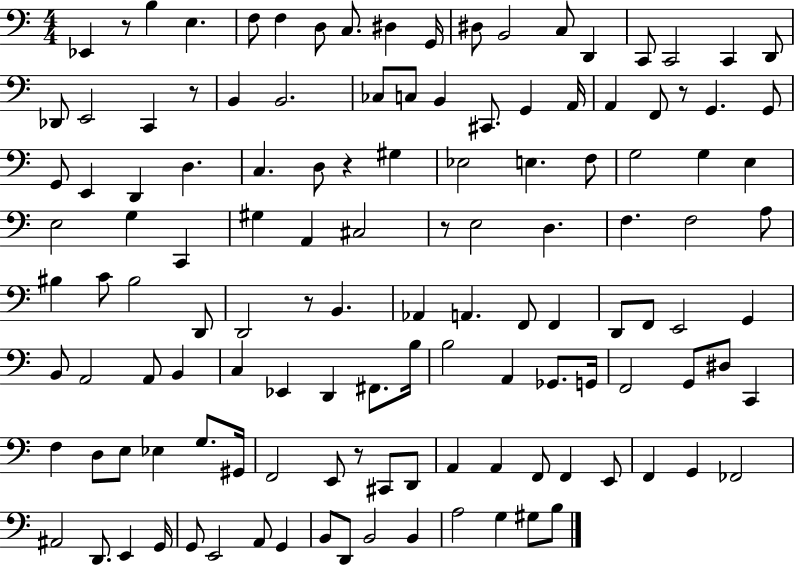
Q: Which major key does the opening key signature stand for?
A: C major